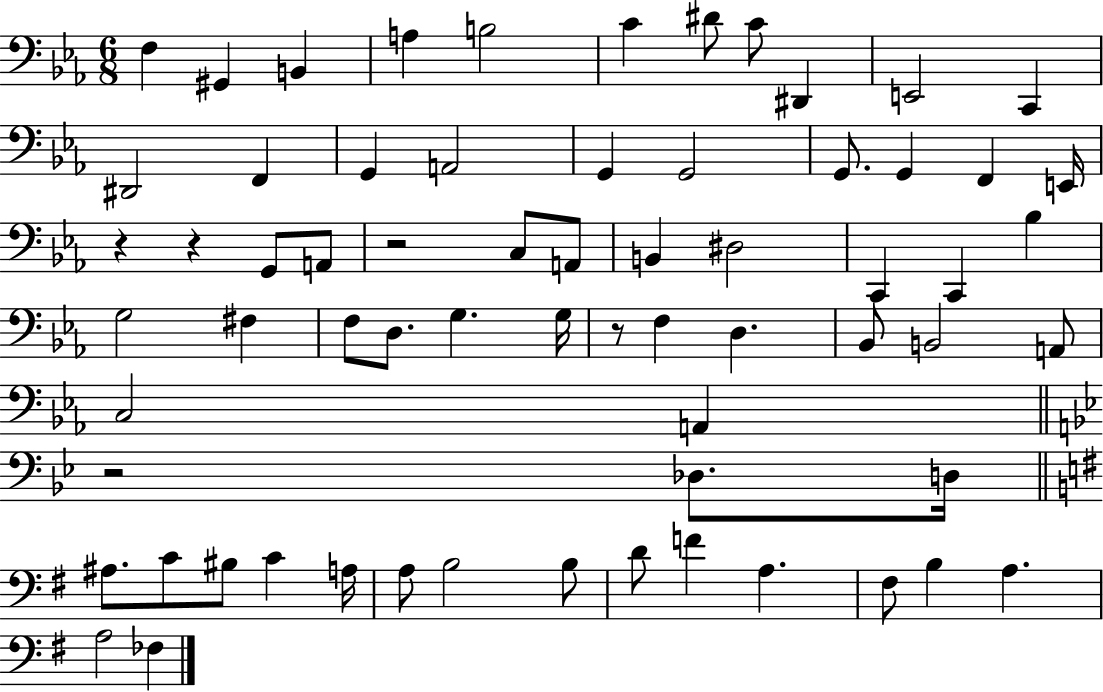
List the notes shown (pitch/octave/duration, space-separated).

F3/q G#2/q B2/q A3/q B3/h C4/q D#4/e C4/e D#2/q E2/h C2/q D#2/h F2/q G2/q A2/h G2/q G2/h G2/e. G2/q F2/q E2/s R/q R/q G2/e A2/e R/h C3/e A2/e B2/q D#3/h C2/q C2/q Bb3/q G3/h F#3/q F3/e D3/e. G3/q. G3/s R/e F3/q D3/q. Bb2/e B2/h A2/e C3/h A2/q R/h Db3/e. D3/s A#3/e. C4/e B#3/e C4/q A3/s A3/e B3/h B3/e D4/e F4/q A3/q. F#3/e B3/q A3/q. A3/h Fb3/q